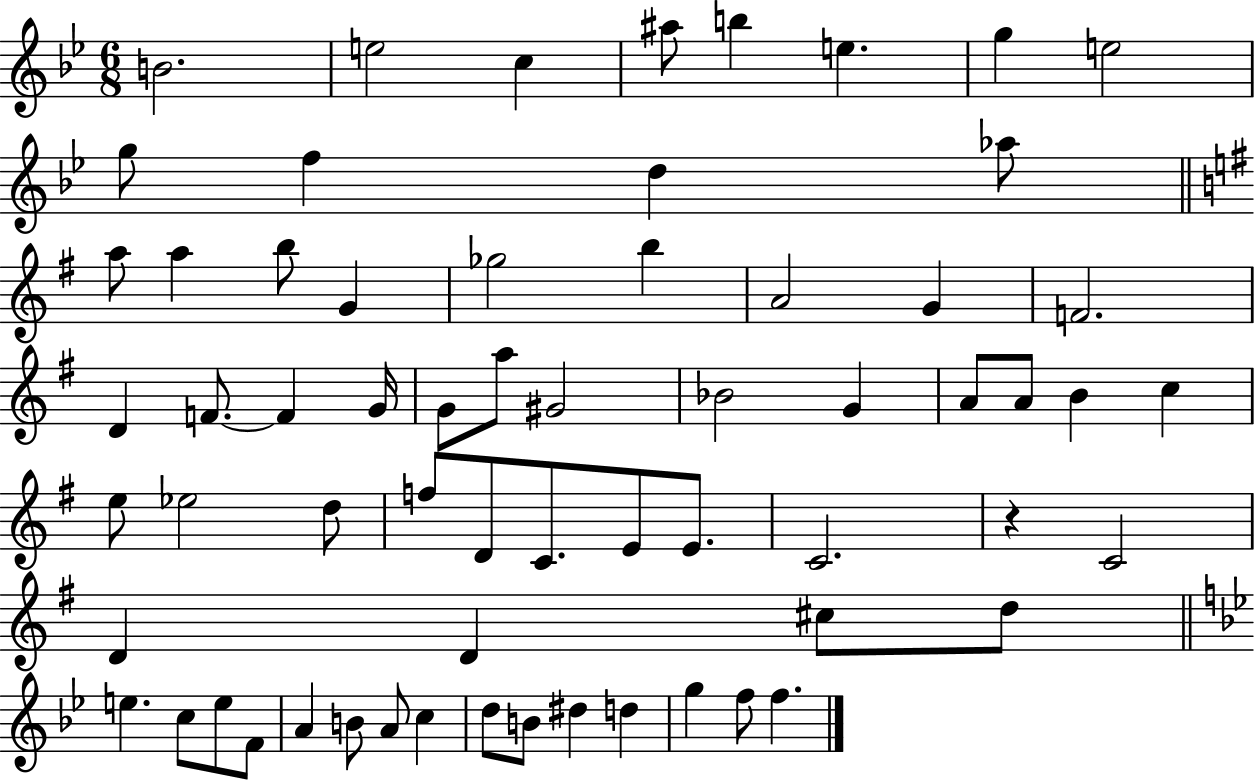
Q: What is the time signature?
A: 6/8